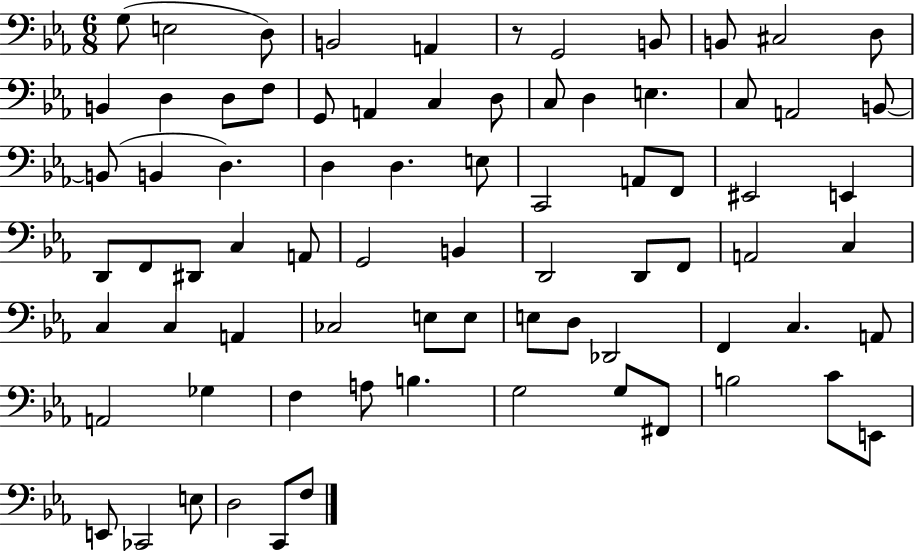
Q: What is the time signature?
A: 6/8